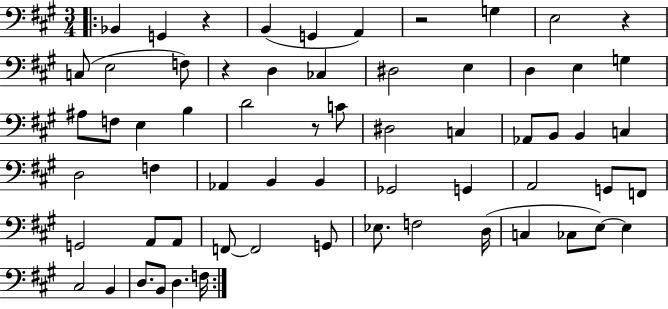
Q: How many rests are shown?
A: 5